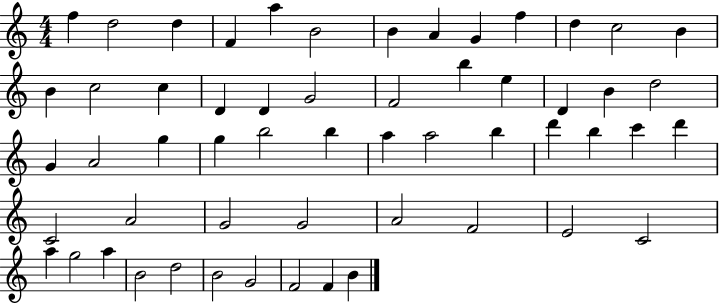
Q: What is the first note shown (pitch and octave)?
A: F5